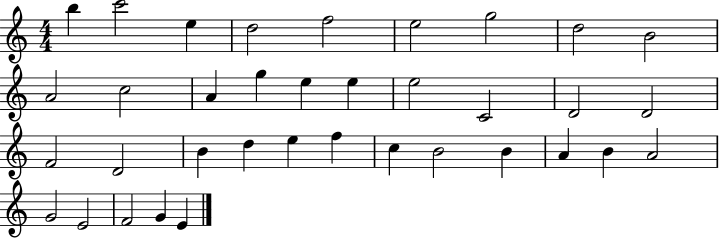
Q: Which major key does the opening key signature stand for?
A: C major